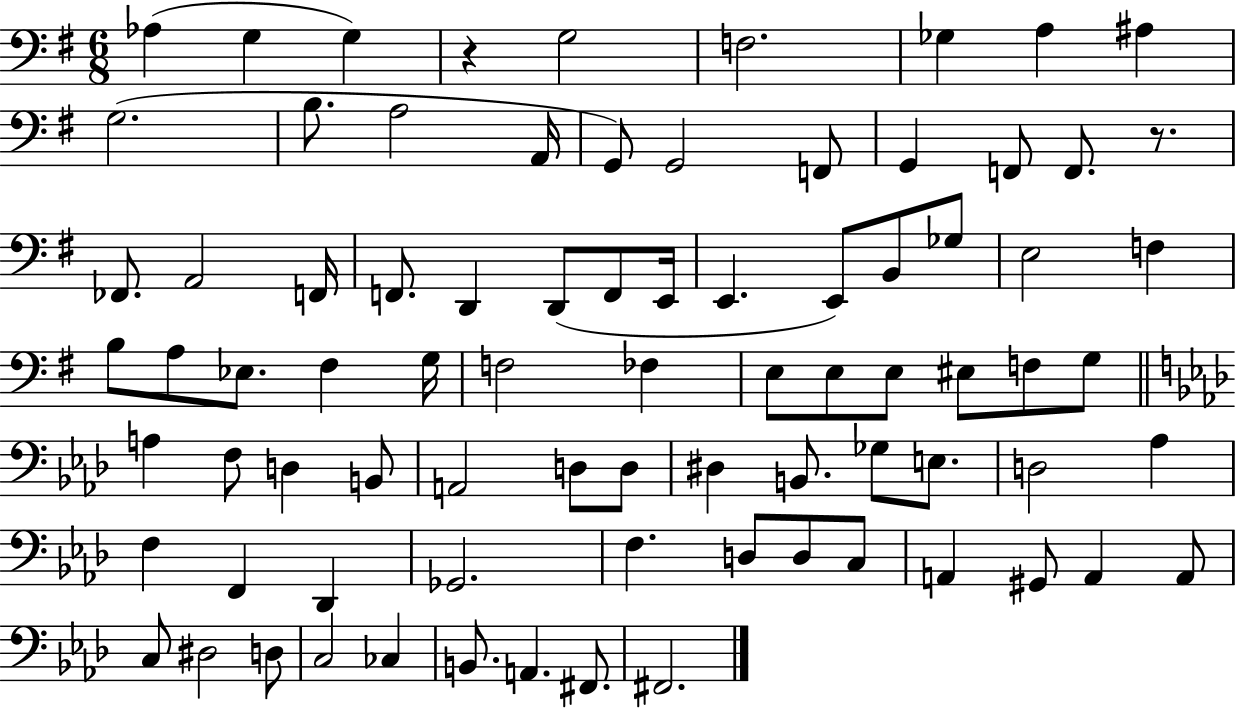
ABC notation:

X:1
T:
M:6/8
L:1/8
K:G clef=bass
(_A,2 G,2 G,2) | z2 G,4 | =F,6 | _G,2 A,2 ^A,2 |
(G,6 | B,3/2 A,4 A,,/2 | G,,) G,,4 =F,, | G,,2 =F,, =F,,3/2 z3/2 |
_F,,3/2 A,,4 =F,,/2 | =F,,3/2 D,,2 (D,, =F,, E,,/2 | E,,3 E,,) B,, _G, | E,4 =F,2 |
B, A, _E,3/2 F,2 G,/2 | =F,4 _F,2 | E, E, E, ^E, =F, G, ||
K:Fm clef=bass
=A,2 F, =D,2 =B,, | =A,,4 =D, =D, | ^D,2 =B,,3/2 _G, =E,3/2 | =D,4 A,2 |
F,2 F,,2 D,,2 | _G,,6 | F,3 =D, =D, C, | =A,,2 ^G,, =A,,2 =A,, |
C, ^D,4 =D, | C,4 _C,2 | =B,,3/2 =A,,3 ^F,,3/2 | ^F,,6 |]